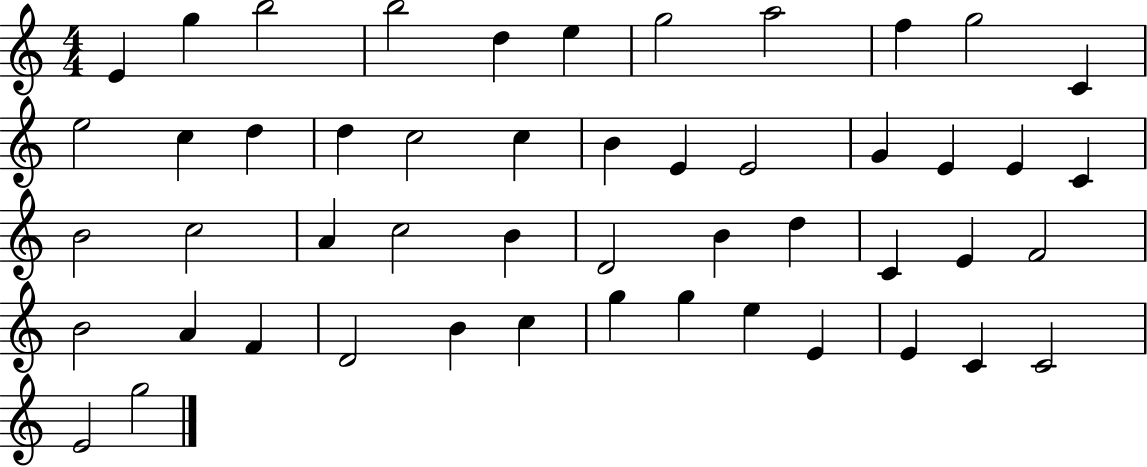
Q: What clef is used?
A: treble